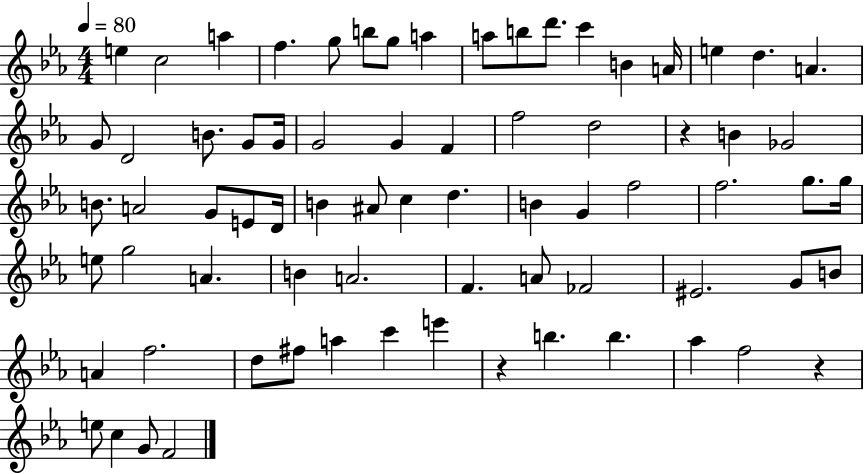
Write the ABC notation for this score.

X:1
T:
M:4/4
L:1/8
Q:1/4=80
K:Eb
=e2 c4 =a2 | f3 g =b g =a2 | =a =b d'3/2 c'2 =B2 =A/2 | =e2 d3 =A3 |
G D4 =B3/2 G G/2 | G4 G2 F2 | f4 d4 | z2 =B2 _G4 |
=B3/2 =A4 G =E D/2 | =B2 ^A c2 d3 | =B2 G2 f4 | f6 g3/2 g/2 |
=e g4 =A3 | =B2 =A6 | F3 =A _F4 | ^E6 G =B |
=A2 f6 | d ^f =a2 c'2 =e'2 | z2 =b3 =b3 | a2 f4 z2 |
=e c2 G F4 |]